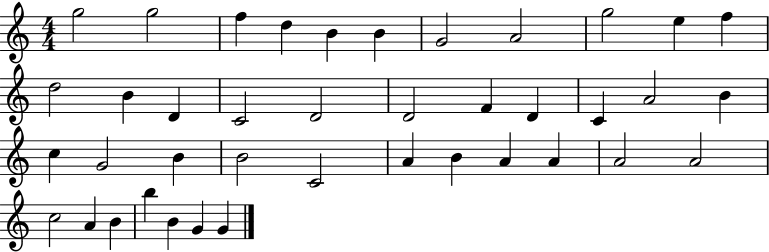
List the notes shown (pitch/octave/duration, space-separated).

G5/h G5/h F5/q D5/q B4/q B4/q G4/h A4/h G5/h E5/q F5/q D5/h B4/q D4/q C4/h D4/h D4/h F4/q D4/q C4/q A4/h B4/q C5/q G4/h B4/q B4/h C4/h A4/q B4/q A4/q A4/q A4/h A4/h C5/h A4/q B4/q B5/q B4/q G4/q G4/q